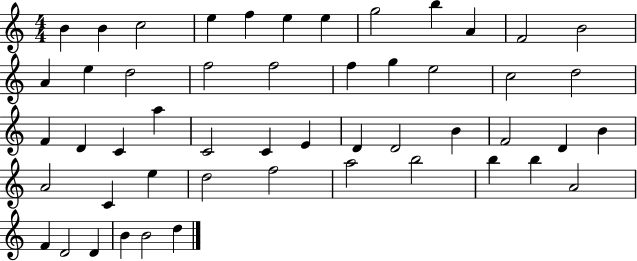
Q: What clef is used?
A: treble